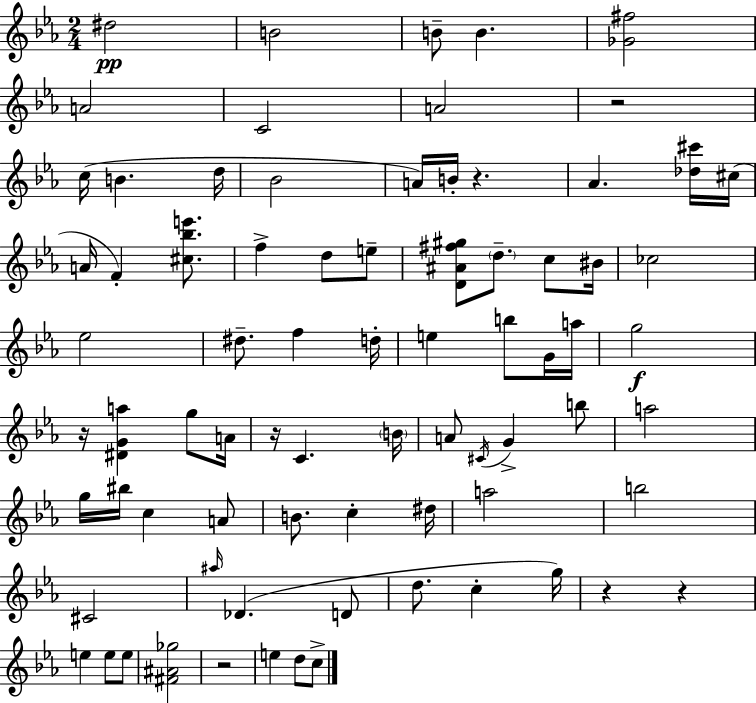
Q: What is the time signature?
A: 2/4